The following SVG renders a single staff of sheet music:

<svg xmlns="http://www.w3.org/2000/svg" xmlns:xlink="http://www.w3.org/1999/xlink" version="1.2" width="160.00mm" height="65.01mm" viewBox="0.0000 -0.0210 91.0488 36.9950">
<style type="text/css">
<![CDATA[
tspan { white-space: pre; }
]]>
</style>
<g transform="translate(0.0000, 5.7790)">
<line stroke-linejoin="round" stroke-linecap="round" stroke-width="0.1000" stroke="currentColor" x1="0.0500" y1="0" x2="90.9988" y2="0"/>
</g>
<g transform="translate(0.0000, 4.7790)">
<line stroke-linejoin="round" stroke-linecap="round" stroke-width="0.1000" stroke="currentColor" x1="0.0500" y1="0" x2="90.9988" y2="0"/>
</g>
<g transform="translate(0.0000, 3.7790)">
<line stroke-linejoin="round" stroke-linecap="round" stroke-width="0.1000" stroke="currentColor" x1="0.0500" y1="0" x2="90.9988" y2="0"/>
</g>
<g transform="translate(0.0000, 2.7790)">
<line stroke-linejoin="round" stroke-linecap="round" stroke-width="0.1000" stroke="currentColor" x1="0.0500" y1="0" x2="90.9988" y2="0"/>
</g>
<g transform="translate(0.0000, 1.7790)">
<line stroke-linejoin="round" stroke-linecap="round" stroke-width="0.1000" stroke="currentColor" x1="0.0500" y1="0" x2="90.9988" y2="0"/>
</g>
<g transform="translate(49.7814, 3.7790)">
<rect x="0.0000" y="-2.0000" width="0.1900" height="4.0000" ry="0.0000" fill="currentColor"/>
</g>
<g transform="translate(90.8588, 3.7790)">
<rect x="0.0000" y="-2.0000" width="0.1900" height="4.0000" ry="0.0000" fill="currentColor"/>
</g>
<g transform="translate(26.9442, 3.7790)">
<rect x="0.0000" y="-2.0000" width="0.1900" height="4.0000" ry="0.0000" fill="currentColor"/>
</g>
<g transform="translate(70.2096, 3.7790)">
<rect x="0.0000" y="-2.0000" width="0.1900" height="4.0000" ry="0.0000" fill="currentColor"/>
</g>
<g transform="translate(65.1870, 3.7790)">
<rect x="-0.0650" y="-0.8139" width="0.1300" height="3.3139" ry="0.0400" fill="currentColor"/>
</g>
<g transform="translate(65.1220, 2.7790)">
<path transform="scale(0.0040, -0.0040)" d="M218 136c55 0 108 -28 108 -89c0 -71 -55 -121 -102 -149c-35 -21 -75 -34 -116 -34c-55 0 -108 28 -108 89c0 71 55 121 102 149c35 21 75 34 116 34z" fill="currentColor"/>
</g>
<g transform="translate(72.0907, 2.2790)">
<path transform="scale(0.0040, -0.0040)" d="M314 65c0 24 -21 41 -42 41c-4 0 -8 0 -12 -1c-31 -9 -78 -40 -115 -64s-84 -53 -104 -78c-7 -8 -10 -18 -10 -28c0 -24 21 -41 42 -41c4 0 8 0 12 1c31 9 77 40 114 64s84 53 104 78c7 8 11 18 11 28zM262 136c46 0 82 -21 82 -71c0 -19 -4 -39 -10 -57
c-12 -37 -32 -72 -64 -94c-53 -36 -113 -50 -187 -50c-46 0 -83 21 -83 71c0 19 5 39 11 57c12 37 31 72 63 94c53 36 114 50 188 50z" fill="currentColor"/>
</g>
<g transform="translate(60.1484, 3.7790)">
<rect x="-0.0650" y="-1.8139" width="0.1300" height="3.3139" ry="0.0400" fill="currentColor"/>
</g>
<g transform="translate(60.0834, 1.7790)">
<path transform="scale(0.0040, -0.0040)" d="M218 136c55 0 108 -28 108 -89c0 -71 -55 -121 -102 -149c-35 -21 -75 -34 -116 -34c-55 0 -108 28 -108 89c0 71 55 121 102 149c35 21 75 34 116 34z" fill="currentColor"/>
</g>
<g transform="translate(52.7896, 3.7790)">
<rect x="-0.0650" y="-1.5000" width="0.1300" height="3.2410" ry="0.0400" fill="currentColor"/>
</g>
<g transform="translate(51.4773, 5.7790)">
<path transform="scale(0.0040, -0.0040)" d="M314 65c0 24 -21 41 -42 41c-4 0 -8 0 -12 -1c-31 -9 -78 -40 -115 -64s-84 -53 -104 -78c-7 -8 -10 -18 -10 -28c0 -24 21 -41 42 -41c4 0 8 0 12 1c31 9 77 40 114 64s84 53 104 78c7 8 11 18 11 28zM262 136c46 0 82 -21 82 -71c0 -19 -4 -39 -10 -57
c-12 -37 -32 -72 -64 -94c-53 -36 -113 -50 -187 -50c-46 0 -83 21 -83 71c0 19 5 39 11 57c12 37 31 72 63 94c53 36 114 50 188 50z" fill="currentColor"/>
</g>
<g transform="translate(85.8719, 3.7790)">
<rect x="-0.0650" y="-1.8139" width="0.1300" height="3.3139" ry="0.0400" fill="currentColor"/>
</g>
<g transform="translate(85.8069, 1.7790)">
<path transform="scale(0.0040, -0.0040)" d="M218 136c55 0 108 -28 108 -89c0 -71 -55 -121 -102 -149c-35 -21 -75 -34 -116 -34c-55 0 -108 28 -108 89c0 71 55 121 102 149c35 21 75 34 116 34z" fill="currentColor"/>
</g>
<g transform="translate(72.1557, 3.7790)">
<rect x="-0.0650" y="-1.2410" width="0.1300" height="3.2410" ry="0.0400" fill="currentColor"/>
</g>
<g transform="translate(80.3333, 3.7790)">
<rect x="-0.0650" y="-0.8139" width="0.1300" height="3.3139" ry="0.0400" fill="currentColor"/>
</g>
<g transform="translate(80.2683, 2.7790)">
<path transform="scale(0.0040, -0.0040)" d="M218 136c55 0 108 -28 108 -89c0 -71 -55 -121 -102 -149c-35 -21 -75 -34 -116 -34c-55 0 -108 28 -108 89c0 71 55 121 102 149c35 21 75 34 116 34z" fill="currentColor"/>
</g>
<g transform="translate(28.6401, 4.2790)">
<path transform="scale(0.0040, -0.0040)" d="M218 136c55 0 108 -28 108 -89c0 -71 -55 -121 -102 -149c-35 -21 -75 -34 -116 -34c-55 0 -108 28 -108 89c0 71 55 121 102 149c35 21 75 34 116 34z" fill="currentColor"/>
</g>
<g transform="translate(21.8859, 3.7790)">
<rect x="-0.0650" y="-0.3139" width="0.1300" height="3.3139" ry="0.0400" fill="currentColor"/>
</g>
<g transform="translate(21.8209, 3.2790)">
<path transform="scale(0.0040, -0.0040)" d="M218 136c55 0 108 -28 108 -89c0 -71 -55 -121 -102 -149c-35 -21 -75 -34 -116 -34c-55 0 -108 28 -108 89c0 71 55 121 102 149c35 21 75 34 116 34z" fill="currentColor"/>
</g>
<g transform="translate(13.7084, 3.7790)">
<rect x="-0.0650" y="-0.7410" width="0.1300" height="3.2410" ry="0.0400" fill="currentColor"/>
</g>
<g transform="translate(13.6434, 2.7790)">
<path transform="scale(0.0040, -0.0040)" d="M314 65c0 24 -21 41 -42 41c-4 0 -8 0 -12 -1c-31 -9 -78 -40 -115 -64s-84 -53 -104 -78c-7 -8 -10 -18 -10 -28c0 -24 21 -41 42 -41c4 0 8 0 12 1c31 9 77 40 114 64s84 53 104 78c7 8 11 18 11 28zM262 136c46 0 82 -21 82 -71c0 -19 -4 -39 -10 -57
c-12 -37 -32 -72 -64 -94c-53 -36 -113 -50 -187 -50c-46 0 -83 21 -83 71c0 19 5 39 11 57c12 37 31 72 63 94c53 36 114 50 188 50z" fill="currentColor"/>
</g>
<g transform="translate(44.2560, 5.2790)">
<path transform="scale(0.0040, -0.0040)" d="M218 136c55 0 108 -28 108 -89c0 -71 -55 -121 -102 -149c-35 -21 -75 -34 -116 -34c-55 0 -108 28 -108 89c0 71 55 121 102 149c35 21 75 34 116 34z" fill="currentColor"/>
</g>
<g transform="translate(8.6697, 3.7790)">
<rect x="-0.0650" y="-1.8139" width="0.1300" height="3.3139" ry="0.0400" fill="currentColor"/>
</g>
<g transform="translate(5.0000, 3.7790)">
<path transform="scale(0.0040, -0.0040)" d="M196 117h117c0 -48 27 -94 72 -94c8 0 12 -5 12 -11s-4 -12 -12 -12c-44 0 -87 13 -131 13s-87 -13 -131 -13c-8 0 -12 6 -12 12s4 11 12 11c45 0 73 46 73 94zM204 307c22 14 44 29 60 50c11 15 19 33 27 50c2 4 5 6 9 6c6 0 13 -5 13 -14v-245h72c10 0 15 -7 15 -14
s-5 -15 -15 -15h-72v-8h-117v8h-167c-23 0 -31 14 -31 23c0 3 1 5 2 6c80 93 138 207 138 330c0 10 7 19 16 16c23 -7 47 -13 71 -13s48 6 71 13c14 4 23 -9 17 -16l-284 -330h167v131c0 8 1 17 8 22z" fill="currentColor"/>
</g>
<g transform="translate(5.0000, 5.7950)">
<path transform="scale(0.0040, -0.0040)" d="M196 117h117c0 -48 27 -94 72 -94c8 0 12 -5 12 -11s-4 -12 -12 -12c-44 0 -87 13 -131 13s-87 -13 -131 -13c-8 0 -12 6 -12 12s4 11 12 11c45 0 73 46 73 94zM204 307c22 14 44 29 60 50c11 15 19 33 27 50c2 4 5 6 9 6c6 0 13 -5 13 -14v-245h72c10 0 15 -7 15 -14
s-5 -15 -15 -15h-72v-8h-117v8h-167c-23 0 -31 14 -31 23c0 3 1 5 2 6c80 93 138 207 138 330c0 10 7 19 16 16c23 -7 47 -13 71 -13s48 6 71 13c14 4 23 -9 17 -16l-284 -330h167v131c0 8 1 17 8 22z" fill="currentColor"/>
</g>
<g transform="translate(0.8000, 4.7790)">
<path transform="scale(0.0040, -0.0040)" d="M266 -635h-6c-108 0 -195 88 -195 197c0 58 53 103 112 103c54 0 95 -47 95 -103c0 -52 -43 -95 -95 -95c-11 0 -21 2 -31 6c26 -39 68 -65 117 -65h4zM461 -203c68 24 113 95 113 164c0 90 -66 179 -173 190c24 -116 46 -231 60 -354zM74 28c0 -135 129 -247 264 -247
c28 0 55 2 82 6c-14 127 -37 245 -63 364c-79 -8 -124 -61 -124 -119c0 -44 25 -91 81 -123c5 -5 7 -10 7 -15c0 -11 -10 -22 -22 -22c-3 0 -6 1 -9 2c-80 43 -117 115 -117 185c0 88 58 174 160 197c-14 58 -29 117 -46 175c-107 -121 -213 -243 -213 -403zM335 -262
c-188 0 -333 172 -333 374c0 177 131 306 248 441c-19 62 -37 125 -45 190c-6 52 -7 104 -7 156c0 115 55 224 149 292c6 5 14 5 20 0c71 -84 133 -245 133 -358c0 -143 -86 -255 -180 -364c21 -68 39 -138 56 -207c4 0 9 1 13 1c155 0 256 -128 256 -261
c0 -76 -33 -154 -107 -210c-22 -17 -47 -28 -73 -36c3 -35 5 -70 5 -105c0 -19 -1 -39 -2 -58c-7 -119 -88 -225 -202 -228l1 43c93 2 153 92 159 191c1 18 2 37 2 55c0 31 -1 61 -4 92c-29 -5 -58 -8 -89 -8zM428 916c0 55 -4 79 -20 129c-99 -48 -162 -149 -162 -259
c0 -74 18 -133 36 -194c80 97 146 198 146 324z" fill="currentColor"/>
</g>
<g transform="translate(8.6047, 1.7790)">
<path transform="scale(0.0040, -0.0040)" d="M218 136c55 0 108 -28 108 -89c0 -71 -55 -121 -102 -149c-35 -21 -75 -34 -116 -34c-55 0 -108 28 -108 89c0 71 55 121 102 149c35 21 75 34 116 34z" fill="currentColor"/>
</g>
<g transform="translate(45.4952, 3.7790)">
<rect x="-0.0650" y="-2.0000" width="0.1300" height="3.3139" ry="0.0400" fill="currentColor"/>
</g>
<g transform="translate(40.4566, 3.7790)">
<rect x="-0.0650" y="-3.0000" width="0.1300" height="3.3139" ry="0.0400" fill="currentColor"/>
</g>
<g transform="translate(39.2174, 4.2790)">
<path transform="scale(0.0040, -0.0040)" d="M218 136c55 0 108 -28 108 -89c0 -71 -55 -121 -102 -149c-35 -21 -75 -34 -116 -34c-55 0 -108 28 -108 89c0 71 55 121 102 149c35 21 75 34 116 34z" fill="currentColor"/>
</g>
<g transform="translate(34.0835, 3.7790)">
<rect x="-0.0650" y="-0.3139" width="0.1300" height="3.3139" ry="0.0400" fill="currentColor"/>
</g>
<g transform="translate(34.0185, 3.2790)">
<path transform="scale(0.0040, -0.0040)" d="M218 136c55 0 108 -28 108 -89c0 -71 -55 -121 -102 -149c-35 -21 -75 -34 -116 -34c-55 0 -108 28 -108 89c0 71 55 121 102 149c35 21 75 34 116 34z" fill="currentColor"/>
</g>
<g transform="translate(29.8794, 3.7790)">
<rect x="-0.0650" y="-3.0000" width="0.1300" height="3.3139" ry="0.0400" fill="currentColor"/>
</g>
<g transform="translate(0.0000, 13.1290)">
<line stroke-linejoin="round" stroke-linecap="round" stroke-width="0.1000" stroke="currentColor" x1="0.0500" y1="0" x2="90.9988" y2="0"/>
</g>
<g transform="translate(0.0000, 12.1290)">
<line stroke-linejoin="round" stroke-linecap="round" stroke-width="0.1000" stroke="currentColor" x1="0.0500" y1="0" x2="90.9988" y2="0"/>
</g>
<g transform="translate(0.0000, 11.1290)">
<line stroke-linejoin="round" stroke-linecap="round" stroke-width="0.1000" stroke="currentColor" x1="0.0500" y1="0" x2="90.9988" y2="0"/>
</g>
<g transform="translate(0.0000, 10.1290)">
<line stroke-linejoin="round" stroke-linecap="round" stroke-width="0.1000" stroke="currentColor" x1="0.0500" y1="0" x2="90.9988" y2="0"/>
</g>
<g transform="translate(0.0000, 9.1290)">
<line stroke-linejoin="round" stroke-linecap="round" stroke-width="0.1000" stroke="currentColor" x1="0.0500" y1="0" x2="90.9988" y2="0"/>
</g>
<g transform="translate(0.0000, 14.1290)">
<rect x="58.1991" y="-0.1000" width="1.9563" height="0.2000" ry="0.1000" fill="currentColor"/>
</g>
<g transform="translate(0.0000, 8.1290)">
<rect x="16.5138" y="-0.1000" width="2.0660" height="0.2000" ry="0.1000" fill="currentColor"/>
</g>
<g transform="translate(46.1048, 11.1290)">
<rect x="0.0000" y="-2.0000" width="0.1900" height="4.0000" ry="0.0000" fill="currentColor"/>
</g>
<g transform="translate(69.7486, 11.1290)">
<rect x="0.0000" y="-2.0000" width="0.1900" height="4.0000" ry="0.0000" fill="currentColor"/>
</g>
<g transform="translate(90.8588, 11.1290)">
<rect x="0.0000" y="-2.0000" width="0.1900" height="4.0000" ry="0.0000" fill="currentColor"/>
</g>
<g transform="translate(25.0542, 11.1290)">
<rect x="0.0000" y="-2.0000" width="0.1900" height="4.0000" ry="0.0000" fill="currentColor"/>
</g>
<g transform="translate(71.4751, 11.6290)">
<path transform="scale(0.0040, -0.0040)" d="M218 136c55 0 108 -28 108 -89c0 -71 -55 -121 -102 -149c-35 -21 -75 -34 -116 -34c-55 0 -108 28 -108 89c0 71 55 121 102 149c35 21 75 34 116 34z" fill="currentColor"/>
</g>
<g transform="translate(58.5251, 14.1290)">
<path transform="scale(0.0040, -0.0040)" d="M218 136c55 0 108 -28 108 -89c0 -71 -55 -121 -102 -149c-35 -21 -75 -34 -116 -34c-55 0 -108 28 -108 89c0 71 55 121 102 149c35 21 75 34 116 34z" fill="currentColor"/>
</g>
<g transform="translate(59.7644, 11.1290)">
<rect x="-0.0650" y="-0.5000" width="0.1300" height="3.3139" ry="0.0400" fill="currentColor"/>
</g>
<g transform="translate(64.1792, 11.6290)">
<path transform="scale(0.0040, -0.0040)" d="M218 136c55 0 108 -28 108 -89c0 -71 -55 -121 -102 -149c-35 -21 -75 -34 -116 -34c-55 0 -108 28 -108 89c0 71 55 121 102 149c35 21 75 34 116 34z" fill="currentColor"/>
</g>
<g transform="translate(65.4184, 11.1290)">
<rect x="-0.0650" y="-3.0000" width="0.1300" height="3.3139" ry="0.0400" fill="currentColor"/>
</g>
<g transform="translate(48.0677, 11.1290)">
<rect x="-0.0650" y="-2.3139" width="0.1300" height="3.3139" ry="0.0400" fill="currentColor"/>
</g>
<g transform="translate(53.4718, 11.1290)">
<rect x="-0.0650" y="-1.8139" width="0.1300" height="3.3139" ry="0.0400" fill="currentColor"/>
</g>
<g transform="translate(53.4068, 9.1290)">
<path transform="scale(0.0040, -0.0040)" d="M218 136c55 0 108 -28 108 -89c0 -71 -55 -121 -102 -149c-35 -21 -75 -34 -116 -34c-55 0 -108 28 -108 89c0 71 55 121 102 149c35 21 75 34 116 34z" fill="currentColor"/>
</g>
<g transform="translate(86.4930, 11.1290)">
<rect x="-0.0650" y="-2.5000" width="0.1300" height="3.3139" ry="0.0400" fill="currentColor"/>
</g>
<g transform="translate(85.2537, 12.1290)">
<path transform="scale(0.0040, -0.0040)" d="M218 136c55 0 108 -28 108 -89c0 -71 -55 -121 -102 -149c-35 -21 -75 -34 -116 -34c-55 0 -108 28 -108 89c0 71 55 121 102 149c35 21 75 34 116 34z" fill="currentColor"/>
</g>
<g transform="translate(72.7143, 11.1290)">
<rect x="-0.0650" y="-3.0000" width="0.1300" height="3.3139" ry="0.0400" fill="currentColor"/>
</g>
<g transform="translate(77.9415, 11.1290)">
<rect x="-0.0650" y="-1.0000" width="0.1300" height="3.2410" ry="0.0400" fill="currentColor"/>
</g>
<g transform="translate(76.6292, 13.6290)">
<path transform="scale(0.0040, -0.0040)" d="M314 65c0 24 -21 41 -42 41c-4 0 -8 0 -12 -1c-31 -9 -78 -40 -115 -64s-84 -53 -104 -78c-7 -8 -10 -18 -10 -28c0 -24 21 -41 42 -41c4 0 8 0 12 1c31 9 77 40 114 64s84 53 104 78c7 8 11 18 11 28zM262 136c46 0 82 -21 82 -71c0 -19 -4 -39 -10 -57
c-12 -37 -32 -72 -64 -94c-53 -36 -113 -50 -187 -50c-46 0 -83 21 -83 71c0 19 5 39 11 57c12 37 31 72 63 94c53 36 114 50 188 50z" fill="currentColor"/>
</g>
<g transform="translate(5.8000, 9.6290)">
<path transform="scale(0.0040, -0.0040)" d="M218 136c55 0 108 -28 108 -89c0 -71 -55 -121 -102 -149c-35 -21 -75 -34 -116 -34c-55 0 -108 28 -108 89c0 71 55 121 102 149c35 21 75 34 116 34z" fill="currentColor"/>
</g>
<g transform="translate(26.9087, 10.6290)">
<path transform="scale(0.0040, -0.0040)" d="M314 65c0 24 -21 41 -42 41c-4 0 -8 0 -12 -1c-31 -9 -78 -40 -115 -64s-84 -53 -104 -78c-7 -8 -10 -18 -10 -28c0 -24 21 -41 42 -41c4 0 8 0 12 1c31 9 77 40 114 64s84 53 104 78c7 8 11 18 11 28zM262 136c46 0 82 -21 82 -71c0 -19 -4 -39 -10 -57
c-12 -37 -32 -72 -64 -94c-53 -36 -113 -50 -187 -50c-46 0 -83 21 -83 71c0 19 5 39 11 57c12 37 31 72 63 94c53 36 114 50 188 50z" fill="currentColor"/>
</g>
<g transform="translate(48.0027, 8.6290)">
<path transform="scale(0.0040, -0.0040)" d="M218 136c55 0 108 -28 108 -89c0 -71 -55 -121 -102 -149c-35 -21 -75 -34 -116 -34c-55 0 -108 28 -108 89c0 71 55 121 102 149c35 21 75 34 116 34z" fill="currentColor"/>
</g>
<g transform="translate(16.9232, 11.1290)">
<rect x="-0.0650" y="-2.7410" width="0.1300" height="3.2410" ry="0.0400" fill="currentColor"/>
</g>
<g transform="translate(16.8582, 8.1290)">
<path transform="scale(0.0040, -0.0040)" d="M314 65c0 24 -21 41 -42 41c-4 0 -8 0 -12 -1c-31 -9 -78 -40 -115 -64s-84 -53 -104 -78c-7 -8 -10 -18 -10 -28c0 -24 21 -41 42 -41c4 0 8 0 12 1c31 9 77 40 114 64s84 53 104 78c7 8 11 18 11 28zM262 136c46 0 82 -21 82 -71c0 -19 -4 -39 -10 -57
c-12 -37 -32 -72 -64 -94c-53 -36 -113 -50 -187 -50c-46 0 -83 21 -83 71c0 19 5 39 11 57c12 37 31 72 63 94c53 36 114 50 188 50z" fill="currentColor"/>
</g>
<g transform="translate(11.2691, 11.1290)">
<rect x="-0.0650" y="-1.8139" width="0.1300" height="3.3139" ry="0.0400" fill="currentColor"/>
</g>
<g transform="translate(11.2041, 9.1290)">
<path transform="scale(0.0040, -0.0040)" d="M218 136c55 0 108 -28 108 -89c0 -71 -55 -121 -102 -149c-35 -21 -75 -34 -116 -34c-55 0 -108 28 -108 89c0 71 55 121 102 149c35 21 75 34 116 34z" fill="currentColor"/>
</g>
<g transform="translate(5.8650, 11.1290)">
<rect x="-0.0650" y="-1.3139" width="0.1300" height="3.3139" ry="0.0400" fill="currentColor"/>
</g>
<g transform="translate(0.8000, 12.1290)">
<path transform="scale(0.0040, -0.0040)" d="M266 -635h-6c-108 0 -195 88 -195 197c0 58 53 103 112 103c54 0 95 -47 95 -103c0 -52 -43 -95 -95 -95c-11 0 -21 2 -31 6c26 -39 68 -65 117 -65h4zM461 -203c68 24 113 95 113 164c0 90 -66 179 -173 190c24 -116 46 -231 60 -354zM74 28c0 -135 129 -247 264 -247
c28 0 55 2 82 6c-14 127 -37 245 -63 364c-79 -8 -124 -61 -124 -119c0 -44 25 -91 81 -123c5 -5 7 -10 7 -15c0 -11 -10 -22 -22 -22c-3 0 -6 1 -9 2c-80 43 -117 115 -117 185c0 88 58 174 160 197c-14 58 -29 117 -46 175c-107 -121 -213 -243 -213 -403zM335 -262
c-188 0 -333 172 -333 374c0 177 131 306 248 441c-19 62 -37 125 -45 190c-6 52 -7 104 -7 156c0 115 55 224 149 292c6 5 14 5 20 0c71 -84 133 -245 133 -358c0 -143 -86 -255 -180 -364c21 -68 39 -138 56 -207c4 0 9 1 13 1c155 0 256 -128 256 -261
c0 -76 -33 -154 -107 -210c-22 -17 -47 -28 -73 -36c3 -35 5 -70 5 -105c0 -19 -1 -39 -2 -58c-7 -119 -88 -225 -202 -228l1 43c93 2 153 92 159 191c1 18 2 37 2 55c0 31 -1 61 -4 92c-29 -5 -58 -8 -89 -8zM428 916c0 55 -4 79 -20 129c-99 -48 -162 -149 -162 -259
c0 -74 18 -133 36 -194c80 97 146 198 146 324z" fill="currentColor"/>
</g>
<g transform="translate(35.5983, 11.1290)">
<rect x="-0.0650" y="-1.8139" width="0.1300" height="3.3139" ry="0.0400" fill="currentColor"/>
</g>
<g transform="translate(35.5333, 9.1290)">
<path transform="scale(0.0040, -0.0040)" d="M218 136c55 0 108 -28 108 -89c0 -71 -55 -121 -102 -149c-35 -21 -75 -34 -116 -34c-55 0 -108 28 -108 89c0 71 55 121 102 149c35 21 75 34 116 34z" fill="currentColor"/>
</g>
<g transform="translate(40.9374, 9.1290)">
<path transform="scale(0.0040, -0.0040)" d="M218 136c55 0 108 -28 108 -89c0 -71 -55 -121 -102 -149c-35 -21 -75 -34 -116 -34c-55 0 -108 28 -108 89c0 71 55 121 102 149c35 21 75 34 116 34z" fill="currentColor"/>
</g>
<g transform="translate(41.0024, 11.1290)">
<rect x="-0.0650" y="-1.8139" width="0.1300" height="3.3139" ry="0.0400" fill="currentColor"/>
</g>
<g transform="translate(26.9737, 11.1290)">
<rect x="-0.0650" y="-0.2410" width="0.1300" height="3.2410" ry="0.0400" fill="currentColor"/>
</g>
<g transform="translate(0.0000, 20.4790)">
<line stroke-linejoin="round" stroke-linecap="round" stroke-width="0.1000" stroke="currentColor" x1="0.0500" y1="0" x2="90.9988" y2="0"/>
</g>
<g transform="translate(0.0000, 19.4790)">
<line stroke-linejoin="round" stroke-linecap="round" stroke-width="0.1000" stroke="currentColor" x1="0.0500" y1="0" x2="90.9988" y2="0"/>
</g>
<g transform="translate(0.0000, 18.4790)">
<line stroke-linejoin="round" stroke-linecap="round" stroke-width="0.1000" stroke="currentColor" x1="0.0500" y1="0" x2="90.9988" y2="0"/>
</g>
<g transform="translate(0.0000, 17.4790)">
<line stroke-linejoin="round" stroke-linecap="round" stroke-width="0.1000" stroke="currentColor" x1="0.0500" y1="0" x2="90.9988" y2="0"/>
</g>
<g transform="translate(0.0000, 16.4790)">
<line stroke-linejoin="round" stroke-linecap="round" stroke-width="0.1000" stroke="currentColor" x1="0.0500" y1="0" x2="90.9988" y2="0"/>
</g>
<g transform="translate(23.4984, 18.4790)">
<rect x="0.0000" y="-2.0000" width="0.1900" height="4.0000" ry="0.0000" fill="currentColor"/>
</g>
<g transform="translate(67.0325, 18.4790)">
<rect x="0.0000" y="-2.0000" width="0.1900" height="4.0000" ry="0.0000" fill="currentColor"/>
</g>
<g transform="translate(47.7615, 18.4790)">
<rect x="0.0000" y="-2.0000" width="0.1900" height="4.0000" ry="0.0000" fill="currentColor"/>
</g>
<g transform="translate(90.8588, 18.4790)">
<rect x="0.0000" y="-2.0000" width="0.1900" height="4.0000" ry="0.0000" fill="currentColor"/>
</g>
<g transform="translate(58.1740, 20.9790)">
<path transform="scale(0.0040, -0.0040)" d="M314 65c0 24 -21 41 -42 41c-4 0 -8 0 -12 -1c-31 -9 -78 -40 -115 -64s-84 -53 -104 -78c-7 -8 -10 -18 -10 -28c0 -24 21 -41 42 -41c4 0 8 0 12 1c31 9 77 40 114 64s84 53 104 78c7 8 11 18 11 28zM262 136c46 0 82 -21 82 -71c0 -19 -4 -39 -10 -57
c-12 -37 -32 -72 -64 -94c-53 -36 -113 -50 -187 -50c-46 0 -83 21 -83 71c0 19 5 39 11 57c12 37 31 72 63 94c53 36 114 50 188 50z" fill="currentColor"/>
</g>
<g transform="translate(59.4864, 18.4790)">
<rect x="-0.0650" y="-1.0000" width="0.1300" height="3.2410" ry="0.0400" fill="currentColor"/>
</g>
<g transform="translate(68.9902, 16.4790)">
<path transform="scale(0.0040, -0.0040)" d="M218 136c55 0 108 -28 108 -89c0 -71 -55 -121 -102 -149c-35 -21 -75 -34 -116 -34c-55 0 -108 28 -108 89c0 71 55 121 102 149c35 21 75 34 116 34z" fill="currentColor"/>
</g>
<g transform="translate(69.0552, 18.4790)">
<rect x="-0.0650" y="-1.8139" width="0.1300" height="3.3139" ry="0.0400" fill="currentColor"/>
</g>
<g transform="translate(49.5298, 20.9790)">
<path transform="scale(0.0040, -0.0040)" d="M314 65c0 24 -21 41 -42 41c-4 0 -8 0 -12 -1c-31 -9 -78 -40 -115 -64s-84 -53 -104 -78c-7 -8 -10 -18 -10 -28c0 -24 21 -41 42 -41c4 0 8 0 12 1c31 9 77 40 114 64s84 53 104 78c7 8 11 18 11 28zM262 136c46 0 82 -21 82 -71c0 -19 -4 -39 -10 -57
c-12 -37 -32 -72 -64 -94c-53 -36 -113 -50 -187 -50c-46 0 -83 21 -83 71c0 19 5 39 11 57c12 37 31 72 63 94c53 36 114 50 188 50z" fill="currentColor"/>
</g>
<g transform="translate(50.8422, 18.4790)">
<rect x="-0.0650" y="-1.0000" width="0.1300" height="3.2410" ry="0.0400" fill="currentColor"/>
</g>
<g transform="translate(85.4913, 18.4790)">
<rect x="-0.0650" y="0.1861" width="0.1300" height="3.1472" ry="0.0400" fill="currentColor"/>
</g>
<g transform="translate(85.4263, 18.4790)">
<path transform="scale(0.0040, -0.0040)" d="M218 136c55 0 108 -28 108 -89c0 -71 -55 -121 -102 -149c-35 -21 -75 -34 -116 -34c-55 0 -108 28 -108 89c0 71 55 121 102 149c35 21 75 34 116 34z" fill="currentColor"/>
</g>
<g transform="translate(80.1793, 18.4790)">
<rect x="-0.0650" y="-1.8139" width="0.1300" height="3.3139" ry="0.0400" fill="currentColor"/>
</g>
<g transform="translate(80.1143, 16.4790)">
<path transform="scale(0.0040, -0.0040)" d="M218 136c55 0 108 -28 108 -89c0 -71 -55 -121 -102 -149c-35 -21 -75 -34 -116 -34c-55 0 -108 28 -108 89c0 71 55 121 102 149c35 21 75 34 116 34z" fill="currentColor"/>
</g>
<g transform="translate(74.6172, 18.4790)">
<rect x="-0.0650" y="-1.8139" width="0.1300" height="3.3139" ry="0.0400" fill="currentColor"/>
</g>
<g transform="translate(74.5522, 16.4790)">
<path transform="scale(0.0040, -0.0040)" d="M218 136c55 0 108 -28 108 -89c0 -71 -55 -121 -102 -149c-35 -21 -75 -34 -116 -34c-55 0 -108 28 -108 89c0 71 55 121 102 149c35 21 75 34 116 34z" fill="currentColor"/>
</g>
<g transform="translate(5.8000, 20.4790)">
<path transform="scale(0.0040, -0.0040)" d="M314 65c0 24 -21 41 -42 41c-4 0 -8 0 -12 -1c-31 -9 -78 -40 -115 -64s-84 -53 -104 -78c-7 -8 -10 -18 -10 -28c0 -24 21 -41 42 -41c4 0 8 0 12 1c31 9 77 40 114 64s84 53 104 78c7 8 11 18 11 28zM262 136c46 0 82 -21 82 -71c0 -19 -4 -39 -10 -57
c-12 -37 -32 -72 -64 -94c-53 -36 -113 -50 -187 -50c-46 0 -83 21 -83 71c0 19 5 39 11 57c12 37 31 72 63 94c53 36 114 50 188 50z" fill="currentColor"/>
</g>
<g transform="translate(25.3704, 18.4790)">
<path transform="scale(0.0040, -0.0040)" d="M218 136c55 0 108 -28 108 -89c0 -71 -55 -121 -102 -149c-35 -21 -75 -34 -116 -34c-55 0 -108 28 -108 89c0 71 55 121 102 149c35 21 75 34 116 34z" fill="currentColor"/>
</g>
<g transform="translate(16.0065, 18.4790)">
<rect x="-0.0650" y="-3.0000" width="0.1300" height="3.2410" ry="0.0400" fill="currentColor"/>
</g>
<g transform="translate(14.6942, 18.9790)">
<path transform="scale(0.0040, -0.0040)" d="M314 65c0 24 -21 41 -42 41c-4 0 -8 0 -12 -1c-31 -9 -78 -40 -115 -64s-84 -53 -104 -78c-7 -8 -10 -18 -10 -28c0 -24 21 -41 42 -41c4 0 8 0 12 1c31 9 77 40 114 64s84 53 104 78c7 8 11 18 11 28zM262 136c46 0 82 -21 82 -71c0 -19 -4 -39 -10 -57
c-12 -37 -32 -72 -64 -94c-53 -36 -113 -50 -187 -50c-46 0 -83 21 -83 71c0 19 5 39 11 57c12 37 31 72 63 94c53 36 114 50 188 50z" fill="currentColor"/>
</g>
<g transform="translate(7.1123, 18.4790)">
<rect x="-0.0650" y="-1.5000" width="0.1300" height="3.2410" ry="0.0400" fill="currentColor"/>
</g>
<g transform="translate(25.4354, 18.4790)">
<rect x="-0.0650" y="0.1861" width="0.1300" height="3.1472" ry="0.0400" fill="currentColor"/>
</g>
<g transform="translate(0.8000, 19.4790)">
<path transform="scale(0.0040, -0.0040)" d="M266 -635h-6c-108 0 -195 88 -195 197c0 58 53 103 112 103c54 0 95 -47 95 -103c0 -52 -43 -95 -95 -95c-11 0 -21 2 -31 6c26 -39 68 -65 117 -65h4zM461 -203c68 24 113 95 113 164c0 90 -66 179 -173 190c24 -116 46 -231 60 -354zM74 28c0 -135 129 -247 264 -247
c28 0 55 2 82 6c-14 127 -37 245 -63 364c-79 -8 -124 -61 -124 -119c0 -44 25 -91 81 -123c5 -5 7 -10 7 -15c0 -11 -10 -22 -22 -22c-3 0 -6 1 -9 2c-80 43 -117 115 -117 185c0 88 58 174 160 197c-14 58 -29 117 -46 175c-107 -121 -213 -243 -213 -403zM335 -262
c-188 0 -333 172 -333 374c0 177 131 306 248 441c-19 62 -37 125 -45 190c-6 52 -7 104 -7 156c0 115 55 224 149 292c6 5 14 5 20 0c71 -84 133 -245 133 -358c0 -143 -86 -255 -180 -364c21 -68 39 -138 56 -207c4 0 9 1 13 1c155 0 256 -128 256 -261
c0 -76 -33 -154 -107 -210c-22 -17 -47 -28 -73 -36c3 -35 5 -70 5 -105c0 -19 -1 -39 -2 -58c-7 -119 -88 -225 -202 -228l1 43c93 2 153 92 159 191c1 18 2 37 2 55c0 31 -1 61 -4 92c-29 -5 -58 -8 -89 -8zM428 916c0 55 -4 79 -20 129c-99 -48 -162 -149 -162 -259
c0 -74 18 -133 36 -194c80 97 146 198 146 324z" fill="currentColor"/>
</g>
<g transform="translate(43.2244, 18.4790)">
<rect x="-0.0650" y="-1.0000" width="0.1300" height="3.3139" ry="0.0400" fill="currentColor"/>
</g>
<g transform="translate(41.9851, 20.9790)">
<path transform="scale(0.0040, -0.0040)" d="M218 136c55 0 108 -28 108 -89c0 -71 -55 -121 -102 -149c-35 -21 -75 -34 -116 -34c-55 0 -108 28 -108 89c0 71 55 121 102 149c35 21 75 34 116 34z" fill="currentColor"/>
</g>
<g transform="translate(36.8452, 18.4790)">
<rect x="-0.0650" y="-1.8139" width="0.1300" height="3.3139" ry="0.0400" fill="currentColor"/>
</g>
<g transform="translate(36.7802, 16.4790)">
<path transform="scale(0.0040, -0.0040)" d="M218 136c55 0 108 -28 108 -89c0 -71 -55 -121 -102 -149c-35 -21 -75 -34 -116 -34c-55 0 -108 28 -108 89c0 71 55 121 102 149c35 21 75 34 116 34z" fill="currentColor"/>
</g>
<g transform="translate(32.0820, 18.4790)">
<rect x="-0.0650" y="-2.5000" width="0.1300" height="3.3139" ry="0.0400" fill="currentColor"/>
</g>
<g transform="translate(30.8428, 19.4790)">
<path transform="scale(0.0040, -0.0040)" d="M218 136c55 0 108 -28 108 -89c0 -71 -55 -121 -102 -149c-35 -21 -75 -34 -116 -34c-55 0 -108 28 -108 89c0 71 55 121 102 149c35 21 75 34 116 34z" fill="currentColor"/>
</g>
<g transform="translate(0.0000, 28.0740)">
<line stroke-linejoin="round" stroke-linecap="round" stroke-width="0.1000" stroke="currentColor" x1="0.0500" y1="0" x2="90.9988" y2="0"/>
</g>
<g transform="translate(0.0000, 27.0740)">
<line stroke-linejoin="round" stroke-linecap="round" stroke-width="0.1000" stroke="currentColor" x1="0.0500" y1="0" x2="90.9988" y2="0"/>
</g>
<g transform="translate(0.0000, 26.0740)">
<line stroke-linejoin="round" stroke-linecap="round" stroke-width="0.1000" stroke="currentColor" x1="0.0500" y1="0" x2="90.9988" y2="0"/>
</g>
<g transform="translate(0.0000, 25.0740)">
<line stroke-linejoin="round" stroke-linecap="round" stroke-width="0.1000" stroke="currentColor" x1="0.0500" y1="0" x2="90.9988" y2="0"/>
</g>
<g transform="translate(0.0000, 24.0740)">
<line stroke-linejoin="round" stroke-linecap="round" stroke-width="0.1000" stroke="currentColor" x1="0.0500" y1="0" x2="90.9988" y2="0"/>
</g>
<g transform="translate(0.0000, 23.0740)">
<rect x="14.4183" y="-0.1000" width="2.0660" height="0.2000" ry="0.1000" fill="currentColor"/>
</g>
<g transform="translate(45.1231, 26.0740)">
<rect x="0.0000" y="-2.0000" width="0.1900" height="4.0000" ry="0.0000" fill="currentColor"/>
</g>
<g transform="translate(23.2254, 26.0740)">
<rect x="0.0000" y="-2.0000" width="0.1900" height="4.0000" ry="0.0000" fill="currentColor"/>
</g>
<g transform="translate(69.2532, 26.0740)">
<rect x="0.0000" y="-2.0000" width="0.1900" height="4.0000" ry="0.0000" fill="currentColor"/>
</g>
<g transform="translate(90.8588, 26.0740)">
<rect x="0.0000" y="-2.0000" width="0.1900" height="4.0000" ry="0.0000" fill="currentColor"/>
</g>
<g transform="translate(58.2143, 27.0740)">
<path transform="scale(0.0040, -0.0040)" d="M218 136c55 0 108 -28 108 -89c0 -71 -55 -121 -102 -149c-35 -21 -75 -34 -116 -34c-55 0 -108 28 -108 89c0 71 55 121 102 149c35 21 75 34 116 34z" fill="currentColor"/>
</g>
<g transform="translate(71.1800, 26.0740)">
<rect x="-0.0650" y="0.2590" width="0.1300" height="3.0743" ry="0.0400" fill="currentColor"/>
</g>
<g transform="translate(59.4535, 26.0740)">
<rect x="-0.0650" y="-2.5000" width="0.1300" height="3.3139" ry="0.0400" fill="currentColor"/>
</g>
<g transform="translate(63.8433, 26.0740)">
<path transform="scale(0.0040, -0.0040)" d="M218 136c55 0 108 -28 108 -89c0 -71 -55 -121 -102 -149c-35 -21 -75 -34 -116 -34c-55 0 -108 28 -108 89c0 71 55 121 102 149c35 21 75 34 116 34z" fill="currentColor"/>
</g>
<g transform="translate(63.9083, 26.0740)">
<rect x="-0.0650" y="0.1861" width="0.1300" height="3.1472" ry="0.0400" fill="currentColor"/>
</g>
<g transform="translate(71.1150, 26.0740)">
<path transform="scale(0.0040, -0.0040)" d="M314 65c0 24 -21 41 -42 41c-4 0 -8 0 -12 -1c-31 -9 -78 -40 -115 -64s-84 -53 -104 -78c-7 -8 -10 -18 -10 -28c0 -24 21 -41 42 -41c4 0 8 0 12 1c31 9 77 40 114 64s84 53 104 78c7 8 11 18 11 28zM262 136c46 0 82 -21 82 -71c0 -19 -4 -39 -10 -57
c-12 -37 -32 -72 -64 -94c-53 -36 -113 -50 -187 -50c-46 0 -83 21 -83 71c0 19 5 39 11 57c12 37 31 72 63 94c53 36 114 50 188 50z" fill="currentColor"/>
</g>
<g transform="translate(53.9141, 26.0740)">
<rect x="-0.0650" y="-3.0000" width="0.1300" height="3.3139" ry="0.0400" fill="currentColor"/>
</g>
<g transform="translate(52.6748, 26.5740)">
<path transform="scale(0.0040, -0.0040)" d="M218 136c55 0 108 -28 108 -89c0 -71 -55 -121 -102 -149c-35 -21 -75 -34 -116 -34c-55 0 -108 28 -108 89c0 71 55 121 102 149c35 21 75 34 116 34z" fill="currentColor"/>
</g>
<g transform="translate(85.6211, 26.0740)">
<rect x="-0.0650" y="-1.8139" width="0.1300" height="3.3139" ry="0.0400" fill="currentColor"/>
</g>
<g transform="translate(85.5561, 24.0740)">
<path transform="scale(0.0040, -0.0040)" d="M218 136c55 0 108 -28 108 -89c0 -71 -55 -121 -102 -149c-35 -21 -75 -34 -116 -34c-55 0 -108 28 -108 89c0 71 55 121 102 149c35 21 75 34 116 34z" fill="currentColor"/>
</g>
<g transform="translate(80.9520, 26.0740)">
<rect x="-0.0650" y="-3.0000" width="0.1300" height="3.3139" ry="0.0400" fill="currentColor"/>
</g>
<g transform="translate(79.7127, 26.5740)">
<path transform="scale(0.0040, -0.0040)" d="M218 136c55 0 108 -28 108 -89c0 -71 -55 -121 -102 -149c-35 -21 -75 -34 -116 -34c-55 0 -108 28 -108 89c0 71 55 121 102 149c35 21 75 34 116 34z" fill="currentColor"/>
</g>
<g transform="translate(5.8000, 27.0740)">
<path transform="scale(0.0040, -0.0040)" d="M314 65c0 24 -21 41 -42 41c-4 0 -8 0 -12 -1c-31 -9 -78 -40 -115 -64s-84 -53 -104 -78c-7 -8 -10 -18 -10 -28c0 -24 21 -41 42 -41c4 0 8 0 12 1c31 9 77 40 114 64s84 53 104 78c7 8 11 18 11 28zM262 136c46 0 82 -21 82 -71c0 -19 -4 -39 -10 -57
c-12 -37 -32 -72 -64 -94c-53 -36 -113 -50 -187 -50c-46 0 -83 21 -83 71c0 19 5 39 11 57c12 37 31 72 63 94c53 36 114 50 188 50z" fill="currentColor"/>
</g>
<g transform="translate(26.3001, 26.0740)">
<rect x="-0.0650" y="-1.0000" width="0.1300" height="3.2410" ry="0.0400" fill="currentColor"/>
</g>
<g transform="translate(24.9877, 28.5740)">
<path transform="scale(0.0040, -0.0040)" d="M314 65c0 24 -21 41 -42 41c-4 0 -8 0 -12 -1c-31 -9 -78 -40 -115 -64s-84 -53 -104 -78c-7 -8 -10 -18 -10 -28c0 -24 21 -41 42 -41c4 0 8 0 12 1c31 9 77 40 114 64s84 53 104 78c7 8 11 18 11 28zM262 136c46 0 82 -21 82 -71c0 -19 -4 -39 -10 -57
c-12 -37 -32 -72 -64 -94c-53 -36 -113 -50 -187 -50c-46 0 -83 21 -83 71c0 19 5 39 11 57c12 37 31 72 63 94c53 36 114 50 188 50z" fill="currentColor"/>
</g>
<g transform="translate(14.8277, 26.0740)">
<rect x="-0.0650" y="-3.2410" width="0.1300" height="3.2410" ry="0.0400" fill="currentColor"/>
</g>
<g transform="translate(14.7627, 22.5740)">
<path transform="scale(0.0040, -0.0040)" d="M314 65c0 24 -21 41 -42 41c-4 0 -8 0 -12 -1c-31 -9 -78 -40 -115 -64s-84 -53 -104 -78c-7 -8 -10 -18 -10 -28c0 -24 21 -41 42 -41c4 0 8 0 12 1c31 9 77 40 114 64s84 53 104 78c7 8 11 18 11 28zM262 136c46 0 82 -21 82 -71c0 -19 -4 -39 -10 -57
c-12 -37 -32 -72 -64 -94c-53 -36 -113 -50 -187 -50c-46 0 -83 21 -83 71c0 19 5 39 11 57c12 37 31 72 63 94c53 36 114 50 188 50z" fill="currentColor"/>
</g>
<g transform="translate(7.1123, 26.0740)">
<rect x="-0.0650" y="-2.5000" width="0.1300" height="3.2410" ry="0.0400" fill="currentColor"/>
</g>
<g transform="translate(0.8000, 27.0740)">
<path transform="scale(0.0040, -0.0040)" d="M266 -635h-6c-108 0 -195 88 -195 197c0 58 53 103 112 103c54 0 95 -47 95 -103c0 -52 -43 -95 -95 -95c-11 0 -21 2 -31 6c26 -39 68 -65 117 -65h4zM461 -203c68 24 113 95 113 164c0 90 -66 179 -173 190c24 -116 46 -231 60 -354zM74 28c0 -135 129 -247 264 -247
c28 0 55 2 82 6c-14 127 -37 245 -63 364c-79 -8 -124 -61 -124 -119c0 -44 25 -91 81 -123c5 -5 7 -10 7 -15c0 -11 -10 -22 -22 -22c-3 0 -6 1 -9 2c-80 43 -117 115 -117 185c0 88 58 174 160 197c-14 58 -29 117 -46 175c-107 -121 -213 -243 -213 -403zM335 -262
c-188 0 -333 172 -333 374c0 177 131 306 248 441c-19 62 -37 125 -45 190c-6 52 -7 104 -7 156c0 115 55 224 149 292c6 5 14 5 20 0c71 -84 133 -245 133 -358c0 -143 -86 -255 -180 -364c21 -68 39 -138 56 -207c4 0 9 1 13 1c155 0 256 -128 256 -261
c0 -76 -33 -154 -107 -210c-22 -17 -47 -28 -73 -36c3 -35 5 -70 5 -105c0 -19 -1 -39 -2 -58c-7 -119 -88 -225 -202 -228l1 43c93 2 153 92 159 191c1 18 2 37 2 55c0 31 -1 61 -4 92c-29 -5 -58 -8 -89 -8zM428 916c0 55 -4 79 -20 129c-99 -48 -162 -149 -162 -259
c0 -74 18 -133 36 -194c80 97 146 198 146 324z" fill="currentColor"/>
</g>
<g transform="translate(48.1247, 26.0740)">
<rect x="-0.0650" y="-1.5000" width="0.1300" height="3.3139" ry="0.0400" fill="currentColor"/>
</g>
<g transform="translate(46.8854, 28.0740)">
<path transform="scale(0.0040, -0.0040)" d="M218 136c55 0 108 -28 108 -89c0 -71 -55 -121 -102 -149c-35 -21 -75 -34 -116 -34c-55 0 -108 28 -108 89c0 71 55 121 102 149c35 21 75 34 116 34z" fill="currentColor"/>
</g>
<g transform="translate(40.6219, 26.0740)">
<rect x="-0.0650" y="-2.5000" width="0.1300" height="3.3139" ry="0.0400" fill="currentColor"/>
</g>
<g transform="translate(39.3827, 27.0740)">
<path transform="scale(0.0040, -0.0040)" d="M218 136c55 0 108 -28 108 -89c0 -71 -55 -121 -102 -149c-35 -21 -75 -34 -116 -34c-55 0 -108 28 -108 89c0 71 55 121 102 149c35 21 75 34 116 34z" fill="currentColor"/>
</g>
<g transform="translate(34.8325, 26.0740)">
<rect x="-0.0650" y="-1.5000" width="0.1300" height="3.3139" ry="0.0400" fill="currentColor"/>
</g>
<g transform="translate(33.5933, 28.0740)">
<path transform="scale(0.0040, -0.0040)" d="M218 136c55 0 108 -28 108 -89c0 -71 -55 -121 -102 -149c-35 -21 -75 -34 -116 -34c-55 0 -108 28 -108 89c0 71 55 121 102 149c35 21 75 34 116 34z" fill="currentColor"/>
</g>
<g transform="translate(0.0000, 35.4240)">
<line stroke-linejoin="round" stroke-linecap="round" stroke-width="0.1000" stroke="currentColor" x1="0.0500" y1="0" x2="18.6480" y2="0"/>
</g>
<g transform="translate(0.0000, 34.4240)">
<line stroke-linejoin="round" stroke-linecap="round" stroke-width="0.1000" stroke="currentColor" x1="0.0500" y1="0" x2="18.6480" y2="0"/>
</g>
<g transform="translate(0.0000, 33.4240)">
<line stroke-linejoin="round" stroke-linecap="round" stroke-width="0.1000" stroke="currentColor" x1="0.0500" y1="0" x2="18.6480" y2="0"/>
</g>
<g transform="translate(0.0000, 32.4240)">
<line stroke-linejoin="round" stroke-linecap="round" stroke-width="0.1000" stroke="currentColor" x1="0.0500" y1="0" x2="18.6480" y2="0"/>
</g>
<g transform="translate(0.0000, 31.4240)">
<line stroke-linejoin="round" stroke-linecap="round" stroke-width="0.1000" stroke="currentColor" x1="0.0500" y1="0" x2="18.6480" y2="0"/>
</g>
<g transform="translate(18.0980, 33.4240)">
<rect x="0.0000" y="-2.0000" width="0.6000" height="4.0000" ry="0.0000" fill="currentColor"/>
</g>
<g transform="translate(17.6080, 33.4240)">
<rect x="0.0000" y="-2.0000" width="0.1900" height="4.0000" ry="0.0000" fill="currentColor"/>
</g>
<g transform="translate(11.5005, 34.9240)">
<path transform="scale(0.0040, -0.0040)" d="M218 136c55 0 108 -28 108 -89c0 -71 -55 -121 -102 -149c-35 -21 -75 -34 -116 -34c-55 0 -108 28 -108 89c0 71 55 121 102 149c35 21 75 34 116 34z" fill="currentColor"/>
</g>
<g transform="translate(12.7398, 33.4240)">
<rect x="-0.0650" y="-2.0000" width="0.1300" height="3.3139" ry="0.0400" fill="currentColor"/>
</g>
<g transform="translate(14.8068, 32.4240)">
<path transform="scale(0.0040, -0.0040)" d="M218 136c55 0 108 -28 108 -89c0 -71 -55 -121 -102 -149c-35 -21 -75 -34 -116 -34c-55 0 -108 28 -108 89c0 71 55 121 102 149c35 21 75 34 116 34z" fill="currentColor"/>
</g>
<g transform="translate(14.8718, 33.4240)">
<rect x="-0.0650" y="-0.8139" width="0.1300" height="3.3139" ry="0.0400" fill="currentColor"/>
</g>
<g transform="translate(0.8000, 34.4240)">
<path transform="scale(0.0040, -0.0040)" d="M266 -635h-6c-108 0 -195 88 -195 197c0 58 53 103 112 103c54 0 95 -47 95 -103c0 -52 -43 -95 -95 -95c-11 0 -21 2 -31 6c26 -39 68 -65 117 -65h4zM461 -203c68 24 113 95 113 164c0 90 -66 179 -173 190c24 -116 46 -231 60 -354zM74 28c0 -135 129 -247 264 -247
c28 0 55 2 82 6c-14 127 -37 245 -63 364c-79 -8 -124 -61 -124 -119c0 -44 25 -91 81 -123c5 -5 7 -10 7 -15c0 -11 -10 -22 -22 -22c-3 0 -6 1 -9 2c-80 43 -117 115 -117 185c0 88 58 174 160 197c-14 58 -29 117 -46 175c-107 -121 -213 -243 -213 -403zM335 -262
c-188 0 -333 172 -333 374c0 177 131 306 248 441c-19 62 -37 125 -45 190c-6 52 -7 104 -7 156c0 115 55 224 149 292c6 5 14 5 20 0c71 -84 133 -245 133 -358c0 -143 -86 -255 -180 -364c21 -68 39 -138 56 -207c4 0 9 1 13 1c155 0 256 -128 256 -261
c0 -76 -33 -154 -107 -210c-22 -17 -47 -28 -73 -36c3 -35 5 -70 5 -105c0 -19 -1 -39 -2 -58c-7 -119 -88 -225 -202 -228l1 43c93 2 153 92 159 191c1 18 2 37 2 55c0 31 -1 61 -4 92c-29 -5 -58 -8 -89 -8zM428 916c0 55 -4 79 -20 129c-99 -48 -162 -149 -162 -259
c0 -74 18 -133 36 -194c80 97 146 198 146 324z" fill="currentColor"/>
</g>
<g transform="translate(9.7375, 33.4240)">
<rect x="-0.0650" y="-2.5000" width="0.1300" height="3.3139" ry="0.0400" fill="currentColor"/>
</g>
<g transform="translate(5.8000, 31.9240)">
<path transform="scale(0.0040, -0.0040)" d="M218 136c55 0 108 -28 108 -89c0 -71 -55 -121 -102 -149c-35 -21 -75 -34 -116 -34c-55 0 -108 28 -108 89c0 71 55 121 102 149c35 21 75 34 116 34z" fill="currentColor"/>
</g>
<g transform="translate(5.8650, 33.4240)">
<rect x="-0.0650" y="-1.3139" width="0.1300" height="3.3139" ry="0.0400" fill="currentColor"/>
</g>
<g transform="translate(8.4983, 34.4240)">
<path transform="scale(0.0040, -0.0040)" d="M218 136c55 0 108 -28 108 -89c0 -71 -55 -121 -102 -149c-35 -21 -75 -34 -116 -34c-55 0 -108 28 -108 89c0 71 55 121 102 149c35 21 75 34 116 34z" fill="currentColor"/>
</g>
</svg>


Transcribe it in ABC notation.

X:1
T:
M:4/4
L:1/8
K:C
f2 d4 c2 | A2 c2 A2 F2 | E4 f2 d2 | e4 d2 f2 |
e2 f2 a4 | c4 f2 f2 | g2 f2 C2 A2 | A2 D4 G2 |
E4 A4 | B2 G2 f2 D2 | D4 D4 | f2 f2 f2 B2 |
G4 b4 | D4 E2 G2 | E2 A2 G2 B2 | B4 A2 f2 |
e2 G2 F2 d2 |]